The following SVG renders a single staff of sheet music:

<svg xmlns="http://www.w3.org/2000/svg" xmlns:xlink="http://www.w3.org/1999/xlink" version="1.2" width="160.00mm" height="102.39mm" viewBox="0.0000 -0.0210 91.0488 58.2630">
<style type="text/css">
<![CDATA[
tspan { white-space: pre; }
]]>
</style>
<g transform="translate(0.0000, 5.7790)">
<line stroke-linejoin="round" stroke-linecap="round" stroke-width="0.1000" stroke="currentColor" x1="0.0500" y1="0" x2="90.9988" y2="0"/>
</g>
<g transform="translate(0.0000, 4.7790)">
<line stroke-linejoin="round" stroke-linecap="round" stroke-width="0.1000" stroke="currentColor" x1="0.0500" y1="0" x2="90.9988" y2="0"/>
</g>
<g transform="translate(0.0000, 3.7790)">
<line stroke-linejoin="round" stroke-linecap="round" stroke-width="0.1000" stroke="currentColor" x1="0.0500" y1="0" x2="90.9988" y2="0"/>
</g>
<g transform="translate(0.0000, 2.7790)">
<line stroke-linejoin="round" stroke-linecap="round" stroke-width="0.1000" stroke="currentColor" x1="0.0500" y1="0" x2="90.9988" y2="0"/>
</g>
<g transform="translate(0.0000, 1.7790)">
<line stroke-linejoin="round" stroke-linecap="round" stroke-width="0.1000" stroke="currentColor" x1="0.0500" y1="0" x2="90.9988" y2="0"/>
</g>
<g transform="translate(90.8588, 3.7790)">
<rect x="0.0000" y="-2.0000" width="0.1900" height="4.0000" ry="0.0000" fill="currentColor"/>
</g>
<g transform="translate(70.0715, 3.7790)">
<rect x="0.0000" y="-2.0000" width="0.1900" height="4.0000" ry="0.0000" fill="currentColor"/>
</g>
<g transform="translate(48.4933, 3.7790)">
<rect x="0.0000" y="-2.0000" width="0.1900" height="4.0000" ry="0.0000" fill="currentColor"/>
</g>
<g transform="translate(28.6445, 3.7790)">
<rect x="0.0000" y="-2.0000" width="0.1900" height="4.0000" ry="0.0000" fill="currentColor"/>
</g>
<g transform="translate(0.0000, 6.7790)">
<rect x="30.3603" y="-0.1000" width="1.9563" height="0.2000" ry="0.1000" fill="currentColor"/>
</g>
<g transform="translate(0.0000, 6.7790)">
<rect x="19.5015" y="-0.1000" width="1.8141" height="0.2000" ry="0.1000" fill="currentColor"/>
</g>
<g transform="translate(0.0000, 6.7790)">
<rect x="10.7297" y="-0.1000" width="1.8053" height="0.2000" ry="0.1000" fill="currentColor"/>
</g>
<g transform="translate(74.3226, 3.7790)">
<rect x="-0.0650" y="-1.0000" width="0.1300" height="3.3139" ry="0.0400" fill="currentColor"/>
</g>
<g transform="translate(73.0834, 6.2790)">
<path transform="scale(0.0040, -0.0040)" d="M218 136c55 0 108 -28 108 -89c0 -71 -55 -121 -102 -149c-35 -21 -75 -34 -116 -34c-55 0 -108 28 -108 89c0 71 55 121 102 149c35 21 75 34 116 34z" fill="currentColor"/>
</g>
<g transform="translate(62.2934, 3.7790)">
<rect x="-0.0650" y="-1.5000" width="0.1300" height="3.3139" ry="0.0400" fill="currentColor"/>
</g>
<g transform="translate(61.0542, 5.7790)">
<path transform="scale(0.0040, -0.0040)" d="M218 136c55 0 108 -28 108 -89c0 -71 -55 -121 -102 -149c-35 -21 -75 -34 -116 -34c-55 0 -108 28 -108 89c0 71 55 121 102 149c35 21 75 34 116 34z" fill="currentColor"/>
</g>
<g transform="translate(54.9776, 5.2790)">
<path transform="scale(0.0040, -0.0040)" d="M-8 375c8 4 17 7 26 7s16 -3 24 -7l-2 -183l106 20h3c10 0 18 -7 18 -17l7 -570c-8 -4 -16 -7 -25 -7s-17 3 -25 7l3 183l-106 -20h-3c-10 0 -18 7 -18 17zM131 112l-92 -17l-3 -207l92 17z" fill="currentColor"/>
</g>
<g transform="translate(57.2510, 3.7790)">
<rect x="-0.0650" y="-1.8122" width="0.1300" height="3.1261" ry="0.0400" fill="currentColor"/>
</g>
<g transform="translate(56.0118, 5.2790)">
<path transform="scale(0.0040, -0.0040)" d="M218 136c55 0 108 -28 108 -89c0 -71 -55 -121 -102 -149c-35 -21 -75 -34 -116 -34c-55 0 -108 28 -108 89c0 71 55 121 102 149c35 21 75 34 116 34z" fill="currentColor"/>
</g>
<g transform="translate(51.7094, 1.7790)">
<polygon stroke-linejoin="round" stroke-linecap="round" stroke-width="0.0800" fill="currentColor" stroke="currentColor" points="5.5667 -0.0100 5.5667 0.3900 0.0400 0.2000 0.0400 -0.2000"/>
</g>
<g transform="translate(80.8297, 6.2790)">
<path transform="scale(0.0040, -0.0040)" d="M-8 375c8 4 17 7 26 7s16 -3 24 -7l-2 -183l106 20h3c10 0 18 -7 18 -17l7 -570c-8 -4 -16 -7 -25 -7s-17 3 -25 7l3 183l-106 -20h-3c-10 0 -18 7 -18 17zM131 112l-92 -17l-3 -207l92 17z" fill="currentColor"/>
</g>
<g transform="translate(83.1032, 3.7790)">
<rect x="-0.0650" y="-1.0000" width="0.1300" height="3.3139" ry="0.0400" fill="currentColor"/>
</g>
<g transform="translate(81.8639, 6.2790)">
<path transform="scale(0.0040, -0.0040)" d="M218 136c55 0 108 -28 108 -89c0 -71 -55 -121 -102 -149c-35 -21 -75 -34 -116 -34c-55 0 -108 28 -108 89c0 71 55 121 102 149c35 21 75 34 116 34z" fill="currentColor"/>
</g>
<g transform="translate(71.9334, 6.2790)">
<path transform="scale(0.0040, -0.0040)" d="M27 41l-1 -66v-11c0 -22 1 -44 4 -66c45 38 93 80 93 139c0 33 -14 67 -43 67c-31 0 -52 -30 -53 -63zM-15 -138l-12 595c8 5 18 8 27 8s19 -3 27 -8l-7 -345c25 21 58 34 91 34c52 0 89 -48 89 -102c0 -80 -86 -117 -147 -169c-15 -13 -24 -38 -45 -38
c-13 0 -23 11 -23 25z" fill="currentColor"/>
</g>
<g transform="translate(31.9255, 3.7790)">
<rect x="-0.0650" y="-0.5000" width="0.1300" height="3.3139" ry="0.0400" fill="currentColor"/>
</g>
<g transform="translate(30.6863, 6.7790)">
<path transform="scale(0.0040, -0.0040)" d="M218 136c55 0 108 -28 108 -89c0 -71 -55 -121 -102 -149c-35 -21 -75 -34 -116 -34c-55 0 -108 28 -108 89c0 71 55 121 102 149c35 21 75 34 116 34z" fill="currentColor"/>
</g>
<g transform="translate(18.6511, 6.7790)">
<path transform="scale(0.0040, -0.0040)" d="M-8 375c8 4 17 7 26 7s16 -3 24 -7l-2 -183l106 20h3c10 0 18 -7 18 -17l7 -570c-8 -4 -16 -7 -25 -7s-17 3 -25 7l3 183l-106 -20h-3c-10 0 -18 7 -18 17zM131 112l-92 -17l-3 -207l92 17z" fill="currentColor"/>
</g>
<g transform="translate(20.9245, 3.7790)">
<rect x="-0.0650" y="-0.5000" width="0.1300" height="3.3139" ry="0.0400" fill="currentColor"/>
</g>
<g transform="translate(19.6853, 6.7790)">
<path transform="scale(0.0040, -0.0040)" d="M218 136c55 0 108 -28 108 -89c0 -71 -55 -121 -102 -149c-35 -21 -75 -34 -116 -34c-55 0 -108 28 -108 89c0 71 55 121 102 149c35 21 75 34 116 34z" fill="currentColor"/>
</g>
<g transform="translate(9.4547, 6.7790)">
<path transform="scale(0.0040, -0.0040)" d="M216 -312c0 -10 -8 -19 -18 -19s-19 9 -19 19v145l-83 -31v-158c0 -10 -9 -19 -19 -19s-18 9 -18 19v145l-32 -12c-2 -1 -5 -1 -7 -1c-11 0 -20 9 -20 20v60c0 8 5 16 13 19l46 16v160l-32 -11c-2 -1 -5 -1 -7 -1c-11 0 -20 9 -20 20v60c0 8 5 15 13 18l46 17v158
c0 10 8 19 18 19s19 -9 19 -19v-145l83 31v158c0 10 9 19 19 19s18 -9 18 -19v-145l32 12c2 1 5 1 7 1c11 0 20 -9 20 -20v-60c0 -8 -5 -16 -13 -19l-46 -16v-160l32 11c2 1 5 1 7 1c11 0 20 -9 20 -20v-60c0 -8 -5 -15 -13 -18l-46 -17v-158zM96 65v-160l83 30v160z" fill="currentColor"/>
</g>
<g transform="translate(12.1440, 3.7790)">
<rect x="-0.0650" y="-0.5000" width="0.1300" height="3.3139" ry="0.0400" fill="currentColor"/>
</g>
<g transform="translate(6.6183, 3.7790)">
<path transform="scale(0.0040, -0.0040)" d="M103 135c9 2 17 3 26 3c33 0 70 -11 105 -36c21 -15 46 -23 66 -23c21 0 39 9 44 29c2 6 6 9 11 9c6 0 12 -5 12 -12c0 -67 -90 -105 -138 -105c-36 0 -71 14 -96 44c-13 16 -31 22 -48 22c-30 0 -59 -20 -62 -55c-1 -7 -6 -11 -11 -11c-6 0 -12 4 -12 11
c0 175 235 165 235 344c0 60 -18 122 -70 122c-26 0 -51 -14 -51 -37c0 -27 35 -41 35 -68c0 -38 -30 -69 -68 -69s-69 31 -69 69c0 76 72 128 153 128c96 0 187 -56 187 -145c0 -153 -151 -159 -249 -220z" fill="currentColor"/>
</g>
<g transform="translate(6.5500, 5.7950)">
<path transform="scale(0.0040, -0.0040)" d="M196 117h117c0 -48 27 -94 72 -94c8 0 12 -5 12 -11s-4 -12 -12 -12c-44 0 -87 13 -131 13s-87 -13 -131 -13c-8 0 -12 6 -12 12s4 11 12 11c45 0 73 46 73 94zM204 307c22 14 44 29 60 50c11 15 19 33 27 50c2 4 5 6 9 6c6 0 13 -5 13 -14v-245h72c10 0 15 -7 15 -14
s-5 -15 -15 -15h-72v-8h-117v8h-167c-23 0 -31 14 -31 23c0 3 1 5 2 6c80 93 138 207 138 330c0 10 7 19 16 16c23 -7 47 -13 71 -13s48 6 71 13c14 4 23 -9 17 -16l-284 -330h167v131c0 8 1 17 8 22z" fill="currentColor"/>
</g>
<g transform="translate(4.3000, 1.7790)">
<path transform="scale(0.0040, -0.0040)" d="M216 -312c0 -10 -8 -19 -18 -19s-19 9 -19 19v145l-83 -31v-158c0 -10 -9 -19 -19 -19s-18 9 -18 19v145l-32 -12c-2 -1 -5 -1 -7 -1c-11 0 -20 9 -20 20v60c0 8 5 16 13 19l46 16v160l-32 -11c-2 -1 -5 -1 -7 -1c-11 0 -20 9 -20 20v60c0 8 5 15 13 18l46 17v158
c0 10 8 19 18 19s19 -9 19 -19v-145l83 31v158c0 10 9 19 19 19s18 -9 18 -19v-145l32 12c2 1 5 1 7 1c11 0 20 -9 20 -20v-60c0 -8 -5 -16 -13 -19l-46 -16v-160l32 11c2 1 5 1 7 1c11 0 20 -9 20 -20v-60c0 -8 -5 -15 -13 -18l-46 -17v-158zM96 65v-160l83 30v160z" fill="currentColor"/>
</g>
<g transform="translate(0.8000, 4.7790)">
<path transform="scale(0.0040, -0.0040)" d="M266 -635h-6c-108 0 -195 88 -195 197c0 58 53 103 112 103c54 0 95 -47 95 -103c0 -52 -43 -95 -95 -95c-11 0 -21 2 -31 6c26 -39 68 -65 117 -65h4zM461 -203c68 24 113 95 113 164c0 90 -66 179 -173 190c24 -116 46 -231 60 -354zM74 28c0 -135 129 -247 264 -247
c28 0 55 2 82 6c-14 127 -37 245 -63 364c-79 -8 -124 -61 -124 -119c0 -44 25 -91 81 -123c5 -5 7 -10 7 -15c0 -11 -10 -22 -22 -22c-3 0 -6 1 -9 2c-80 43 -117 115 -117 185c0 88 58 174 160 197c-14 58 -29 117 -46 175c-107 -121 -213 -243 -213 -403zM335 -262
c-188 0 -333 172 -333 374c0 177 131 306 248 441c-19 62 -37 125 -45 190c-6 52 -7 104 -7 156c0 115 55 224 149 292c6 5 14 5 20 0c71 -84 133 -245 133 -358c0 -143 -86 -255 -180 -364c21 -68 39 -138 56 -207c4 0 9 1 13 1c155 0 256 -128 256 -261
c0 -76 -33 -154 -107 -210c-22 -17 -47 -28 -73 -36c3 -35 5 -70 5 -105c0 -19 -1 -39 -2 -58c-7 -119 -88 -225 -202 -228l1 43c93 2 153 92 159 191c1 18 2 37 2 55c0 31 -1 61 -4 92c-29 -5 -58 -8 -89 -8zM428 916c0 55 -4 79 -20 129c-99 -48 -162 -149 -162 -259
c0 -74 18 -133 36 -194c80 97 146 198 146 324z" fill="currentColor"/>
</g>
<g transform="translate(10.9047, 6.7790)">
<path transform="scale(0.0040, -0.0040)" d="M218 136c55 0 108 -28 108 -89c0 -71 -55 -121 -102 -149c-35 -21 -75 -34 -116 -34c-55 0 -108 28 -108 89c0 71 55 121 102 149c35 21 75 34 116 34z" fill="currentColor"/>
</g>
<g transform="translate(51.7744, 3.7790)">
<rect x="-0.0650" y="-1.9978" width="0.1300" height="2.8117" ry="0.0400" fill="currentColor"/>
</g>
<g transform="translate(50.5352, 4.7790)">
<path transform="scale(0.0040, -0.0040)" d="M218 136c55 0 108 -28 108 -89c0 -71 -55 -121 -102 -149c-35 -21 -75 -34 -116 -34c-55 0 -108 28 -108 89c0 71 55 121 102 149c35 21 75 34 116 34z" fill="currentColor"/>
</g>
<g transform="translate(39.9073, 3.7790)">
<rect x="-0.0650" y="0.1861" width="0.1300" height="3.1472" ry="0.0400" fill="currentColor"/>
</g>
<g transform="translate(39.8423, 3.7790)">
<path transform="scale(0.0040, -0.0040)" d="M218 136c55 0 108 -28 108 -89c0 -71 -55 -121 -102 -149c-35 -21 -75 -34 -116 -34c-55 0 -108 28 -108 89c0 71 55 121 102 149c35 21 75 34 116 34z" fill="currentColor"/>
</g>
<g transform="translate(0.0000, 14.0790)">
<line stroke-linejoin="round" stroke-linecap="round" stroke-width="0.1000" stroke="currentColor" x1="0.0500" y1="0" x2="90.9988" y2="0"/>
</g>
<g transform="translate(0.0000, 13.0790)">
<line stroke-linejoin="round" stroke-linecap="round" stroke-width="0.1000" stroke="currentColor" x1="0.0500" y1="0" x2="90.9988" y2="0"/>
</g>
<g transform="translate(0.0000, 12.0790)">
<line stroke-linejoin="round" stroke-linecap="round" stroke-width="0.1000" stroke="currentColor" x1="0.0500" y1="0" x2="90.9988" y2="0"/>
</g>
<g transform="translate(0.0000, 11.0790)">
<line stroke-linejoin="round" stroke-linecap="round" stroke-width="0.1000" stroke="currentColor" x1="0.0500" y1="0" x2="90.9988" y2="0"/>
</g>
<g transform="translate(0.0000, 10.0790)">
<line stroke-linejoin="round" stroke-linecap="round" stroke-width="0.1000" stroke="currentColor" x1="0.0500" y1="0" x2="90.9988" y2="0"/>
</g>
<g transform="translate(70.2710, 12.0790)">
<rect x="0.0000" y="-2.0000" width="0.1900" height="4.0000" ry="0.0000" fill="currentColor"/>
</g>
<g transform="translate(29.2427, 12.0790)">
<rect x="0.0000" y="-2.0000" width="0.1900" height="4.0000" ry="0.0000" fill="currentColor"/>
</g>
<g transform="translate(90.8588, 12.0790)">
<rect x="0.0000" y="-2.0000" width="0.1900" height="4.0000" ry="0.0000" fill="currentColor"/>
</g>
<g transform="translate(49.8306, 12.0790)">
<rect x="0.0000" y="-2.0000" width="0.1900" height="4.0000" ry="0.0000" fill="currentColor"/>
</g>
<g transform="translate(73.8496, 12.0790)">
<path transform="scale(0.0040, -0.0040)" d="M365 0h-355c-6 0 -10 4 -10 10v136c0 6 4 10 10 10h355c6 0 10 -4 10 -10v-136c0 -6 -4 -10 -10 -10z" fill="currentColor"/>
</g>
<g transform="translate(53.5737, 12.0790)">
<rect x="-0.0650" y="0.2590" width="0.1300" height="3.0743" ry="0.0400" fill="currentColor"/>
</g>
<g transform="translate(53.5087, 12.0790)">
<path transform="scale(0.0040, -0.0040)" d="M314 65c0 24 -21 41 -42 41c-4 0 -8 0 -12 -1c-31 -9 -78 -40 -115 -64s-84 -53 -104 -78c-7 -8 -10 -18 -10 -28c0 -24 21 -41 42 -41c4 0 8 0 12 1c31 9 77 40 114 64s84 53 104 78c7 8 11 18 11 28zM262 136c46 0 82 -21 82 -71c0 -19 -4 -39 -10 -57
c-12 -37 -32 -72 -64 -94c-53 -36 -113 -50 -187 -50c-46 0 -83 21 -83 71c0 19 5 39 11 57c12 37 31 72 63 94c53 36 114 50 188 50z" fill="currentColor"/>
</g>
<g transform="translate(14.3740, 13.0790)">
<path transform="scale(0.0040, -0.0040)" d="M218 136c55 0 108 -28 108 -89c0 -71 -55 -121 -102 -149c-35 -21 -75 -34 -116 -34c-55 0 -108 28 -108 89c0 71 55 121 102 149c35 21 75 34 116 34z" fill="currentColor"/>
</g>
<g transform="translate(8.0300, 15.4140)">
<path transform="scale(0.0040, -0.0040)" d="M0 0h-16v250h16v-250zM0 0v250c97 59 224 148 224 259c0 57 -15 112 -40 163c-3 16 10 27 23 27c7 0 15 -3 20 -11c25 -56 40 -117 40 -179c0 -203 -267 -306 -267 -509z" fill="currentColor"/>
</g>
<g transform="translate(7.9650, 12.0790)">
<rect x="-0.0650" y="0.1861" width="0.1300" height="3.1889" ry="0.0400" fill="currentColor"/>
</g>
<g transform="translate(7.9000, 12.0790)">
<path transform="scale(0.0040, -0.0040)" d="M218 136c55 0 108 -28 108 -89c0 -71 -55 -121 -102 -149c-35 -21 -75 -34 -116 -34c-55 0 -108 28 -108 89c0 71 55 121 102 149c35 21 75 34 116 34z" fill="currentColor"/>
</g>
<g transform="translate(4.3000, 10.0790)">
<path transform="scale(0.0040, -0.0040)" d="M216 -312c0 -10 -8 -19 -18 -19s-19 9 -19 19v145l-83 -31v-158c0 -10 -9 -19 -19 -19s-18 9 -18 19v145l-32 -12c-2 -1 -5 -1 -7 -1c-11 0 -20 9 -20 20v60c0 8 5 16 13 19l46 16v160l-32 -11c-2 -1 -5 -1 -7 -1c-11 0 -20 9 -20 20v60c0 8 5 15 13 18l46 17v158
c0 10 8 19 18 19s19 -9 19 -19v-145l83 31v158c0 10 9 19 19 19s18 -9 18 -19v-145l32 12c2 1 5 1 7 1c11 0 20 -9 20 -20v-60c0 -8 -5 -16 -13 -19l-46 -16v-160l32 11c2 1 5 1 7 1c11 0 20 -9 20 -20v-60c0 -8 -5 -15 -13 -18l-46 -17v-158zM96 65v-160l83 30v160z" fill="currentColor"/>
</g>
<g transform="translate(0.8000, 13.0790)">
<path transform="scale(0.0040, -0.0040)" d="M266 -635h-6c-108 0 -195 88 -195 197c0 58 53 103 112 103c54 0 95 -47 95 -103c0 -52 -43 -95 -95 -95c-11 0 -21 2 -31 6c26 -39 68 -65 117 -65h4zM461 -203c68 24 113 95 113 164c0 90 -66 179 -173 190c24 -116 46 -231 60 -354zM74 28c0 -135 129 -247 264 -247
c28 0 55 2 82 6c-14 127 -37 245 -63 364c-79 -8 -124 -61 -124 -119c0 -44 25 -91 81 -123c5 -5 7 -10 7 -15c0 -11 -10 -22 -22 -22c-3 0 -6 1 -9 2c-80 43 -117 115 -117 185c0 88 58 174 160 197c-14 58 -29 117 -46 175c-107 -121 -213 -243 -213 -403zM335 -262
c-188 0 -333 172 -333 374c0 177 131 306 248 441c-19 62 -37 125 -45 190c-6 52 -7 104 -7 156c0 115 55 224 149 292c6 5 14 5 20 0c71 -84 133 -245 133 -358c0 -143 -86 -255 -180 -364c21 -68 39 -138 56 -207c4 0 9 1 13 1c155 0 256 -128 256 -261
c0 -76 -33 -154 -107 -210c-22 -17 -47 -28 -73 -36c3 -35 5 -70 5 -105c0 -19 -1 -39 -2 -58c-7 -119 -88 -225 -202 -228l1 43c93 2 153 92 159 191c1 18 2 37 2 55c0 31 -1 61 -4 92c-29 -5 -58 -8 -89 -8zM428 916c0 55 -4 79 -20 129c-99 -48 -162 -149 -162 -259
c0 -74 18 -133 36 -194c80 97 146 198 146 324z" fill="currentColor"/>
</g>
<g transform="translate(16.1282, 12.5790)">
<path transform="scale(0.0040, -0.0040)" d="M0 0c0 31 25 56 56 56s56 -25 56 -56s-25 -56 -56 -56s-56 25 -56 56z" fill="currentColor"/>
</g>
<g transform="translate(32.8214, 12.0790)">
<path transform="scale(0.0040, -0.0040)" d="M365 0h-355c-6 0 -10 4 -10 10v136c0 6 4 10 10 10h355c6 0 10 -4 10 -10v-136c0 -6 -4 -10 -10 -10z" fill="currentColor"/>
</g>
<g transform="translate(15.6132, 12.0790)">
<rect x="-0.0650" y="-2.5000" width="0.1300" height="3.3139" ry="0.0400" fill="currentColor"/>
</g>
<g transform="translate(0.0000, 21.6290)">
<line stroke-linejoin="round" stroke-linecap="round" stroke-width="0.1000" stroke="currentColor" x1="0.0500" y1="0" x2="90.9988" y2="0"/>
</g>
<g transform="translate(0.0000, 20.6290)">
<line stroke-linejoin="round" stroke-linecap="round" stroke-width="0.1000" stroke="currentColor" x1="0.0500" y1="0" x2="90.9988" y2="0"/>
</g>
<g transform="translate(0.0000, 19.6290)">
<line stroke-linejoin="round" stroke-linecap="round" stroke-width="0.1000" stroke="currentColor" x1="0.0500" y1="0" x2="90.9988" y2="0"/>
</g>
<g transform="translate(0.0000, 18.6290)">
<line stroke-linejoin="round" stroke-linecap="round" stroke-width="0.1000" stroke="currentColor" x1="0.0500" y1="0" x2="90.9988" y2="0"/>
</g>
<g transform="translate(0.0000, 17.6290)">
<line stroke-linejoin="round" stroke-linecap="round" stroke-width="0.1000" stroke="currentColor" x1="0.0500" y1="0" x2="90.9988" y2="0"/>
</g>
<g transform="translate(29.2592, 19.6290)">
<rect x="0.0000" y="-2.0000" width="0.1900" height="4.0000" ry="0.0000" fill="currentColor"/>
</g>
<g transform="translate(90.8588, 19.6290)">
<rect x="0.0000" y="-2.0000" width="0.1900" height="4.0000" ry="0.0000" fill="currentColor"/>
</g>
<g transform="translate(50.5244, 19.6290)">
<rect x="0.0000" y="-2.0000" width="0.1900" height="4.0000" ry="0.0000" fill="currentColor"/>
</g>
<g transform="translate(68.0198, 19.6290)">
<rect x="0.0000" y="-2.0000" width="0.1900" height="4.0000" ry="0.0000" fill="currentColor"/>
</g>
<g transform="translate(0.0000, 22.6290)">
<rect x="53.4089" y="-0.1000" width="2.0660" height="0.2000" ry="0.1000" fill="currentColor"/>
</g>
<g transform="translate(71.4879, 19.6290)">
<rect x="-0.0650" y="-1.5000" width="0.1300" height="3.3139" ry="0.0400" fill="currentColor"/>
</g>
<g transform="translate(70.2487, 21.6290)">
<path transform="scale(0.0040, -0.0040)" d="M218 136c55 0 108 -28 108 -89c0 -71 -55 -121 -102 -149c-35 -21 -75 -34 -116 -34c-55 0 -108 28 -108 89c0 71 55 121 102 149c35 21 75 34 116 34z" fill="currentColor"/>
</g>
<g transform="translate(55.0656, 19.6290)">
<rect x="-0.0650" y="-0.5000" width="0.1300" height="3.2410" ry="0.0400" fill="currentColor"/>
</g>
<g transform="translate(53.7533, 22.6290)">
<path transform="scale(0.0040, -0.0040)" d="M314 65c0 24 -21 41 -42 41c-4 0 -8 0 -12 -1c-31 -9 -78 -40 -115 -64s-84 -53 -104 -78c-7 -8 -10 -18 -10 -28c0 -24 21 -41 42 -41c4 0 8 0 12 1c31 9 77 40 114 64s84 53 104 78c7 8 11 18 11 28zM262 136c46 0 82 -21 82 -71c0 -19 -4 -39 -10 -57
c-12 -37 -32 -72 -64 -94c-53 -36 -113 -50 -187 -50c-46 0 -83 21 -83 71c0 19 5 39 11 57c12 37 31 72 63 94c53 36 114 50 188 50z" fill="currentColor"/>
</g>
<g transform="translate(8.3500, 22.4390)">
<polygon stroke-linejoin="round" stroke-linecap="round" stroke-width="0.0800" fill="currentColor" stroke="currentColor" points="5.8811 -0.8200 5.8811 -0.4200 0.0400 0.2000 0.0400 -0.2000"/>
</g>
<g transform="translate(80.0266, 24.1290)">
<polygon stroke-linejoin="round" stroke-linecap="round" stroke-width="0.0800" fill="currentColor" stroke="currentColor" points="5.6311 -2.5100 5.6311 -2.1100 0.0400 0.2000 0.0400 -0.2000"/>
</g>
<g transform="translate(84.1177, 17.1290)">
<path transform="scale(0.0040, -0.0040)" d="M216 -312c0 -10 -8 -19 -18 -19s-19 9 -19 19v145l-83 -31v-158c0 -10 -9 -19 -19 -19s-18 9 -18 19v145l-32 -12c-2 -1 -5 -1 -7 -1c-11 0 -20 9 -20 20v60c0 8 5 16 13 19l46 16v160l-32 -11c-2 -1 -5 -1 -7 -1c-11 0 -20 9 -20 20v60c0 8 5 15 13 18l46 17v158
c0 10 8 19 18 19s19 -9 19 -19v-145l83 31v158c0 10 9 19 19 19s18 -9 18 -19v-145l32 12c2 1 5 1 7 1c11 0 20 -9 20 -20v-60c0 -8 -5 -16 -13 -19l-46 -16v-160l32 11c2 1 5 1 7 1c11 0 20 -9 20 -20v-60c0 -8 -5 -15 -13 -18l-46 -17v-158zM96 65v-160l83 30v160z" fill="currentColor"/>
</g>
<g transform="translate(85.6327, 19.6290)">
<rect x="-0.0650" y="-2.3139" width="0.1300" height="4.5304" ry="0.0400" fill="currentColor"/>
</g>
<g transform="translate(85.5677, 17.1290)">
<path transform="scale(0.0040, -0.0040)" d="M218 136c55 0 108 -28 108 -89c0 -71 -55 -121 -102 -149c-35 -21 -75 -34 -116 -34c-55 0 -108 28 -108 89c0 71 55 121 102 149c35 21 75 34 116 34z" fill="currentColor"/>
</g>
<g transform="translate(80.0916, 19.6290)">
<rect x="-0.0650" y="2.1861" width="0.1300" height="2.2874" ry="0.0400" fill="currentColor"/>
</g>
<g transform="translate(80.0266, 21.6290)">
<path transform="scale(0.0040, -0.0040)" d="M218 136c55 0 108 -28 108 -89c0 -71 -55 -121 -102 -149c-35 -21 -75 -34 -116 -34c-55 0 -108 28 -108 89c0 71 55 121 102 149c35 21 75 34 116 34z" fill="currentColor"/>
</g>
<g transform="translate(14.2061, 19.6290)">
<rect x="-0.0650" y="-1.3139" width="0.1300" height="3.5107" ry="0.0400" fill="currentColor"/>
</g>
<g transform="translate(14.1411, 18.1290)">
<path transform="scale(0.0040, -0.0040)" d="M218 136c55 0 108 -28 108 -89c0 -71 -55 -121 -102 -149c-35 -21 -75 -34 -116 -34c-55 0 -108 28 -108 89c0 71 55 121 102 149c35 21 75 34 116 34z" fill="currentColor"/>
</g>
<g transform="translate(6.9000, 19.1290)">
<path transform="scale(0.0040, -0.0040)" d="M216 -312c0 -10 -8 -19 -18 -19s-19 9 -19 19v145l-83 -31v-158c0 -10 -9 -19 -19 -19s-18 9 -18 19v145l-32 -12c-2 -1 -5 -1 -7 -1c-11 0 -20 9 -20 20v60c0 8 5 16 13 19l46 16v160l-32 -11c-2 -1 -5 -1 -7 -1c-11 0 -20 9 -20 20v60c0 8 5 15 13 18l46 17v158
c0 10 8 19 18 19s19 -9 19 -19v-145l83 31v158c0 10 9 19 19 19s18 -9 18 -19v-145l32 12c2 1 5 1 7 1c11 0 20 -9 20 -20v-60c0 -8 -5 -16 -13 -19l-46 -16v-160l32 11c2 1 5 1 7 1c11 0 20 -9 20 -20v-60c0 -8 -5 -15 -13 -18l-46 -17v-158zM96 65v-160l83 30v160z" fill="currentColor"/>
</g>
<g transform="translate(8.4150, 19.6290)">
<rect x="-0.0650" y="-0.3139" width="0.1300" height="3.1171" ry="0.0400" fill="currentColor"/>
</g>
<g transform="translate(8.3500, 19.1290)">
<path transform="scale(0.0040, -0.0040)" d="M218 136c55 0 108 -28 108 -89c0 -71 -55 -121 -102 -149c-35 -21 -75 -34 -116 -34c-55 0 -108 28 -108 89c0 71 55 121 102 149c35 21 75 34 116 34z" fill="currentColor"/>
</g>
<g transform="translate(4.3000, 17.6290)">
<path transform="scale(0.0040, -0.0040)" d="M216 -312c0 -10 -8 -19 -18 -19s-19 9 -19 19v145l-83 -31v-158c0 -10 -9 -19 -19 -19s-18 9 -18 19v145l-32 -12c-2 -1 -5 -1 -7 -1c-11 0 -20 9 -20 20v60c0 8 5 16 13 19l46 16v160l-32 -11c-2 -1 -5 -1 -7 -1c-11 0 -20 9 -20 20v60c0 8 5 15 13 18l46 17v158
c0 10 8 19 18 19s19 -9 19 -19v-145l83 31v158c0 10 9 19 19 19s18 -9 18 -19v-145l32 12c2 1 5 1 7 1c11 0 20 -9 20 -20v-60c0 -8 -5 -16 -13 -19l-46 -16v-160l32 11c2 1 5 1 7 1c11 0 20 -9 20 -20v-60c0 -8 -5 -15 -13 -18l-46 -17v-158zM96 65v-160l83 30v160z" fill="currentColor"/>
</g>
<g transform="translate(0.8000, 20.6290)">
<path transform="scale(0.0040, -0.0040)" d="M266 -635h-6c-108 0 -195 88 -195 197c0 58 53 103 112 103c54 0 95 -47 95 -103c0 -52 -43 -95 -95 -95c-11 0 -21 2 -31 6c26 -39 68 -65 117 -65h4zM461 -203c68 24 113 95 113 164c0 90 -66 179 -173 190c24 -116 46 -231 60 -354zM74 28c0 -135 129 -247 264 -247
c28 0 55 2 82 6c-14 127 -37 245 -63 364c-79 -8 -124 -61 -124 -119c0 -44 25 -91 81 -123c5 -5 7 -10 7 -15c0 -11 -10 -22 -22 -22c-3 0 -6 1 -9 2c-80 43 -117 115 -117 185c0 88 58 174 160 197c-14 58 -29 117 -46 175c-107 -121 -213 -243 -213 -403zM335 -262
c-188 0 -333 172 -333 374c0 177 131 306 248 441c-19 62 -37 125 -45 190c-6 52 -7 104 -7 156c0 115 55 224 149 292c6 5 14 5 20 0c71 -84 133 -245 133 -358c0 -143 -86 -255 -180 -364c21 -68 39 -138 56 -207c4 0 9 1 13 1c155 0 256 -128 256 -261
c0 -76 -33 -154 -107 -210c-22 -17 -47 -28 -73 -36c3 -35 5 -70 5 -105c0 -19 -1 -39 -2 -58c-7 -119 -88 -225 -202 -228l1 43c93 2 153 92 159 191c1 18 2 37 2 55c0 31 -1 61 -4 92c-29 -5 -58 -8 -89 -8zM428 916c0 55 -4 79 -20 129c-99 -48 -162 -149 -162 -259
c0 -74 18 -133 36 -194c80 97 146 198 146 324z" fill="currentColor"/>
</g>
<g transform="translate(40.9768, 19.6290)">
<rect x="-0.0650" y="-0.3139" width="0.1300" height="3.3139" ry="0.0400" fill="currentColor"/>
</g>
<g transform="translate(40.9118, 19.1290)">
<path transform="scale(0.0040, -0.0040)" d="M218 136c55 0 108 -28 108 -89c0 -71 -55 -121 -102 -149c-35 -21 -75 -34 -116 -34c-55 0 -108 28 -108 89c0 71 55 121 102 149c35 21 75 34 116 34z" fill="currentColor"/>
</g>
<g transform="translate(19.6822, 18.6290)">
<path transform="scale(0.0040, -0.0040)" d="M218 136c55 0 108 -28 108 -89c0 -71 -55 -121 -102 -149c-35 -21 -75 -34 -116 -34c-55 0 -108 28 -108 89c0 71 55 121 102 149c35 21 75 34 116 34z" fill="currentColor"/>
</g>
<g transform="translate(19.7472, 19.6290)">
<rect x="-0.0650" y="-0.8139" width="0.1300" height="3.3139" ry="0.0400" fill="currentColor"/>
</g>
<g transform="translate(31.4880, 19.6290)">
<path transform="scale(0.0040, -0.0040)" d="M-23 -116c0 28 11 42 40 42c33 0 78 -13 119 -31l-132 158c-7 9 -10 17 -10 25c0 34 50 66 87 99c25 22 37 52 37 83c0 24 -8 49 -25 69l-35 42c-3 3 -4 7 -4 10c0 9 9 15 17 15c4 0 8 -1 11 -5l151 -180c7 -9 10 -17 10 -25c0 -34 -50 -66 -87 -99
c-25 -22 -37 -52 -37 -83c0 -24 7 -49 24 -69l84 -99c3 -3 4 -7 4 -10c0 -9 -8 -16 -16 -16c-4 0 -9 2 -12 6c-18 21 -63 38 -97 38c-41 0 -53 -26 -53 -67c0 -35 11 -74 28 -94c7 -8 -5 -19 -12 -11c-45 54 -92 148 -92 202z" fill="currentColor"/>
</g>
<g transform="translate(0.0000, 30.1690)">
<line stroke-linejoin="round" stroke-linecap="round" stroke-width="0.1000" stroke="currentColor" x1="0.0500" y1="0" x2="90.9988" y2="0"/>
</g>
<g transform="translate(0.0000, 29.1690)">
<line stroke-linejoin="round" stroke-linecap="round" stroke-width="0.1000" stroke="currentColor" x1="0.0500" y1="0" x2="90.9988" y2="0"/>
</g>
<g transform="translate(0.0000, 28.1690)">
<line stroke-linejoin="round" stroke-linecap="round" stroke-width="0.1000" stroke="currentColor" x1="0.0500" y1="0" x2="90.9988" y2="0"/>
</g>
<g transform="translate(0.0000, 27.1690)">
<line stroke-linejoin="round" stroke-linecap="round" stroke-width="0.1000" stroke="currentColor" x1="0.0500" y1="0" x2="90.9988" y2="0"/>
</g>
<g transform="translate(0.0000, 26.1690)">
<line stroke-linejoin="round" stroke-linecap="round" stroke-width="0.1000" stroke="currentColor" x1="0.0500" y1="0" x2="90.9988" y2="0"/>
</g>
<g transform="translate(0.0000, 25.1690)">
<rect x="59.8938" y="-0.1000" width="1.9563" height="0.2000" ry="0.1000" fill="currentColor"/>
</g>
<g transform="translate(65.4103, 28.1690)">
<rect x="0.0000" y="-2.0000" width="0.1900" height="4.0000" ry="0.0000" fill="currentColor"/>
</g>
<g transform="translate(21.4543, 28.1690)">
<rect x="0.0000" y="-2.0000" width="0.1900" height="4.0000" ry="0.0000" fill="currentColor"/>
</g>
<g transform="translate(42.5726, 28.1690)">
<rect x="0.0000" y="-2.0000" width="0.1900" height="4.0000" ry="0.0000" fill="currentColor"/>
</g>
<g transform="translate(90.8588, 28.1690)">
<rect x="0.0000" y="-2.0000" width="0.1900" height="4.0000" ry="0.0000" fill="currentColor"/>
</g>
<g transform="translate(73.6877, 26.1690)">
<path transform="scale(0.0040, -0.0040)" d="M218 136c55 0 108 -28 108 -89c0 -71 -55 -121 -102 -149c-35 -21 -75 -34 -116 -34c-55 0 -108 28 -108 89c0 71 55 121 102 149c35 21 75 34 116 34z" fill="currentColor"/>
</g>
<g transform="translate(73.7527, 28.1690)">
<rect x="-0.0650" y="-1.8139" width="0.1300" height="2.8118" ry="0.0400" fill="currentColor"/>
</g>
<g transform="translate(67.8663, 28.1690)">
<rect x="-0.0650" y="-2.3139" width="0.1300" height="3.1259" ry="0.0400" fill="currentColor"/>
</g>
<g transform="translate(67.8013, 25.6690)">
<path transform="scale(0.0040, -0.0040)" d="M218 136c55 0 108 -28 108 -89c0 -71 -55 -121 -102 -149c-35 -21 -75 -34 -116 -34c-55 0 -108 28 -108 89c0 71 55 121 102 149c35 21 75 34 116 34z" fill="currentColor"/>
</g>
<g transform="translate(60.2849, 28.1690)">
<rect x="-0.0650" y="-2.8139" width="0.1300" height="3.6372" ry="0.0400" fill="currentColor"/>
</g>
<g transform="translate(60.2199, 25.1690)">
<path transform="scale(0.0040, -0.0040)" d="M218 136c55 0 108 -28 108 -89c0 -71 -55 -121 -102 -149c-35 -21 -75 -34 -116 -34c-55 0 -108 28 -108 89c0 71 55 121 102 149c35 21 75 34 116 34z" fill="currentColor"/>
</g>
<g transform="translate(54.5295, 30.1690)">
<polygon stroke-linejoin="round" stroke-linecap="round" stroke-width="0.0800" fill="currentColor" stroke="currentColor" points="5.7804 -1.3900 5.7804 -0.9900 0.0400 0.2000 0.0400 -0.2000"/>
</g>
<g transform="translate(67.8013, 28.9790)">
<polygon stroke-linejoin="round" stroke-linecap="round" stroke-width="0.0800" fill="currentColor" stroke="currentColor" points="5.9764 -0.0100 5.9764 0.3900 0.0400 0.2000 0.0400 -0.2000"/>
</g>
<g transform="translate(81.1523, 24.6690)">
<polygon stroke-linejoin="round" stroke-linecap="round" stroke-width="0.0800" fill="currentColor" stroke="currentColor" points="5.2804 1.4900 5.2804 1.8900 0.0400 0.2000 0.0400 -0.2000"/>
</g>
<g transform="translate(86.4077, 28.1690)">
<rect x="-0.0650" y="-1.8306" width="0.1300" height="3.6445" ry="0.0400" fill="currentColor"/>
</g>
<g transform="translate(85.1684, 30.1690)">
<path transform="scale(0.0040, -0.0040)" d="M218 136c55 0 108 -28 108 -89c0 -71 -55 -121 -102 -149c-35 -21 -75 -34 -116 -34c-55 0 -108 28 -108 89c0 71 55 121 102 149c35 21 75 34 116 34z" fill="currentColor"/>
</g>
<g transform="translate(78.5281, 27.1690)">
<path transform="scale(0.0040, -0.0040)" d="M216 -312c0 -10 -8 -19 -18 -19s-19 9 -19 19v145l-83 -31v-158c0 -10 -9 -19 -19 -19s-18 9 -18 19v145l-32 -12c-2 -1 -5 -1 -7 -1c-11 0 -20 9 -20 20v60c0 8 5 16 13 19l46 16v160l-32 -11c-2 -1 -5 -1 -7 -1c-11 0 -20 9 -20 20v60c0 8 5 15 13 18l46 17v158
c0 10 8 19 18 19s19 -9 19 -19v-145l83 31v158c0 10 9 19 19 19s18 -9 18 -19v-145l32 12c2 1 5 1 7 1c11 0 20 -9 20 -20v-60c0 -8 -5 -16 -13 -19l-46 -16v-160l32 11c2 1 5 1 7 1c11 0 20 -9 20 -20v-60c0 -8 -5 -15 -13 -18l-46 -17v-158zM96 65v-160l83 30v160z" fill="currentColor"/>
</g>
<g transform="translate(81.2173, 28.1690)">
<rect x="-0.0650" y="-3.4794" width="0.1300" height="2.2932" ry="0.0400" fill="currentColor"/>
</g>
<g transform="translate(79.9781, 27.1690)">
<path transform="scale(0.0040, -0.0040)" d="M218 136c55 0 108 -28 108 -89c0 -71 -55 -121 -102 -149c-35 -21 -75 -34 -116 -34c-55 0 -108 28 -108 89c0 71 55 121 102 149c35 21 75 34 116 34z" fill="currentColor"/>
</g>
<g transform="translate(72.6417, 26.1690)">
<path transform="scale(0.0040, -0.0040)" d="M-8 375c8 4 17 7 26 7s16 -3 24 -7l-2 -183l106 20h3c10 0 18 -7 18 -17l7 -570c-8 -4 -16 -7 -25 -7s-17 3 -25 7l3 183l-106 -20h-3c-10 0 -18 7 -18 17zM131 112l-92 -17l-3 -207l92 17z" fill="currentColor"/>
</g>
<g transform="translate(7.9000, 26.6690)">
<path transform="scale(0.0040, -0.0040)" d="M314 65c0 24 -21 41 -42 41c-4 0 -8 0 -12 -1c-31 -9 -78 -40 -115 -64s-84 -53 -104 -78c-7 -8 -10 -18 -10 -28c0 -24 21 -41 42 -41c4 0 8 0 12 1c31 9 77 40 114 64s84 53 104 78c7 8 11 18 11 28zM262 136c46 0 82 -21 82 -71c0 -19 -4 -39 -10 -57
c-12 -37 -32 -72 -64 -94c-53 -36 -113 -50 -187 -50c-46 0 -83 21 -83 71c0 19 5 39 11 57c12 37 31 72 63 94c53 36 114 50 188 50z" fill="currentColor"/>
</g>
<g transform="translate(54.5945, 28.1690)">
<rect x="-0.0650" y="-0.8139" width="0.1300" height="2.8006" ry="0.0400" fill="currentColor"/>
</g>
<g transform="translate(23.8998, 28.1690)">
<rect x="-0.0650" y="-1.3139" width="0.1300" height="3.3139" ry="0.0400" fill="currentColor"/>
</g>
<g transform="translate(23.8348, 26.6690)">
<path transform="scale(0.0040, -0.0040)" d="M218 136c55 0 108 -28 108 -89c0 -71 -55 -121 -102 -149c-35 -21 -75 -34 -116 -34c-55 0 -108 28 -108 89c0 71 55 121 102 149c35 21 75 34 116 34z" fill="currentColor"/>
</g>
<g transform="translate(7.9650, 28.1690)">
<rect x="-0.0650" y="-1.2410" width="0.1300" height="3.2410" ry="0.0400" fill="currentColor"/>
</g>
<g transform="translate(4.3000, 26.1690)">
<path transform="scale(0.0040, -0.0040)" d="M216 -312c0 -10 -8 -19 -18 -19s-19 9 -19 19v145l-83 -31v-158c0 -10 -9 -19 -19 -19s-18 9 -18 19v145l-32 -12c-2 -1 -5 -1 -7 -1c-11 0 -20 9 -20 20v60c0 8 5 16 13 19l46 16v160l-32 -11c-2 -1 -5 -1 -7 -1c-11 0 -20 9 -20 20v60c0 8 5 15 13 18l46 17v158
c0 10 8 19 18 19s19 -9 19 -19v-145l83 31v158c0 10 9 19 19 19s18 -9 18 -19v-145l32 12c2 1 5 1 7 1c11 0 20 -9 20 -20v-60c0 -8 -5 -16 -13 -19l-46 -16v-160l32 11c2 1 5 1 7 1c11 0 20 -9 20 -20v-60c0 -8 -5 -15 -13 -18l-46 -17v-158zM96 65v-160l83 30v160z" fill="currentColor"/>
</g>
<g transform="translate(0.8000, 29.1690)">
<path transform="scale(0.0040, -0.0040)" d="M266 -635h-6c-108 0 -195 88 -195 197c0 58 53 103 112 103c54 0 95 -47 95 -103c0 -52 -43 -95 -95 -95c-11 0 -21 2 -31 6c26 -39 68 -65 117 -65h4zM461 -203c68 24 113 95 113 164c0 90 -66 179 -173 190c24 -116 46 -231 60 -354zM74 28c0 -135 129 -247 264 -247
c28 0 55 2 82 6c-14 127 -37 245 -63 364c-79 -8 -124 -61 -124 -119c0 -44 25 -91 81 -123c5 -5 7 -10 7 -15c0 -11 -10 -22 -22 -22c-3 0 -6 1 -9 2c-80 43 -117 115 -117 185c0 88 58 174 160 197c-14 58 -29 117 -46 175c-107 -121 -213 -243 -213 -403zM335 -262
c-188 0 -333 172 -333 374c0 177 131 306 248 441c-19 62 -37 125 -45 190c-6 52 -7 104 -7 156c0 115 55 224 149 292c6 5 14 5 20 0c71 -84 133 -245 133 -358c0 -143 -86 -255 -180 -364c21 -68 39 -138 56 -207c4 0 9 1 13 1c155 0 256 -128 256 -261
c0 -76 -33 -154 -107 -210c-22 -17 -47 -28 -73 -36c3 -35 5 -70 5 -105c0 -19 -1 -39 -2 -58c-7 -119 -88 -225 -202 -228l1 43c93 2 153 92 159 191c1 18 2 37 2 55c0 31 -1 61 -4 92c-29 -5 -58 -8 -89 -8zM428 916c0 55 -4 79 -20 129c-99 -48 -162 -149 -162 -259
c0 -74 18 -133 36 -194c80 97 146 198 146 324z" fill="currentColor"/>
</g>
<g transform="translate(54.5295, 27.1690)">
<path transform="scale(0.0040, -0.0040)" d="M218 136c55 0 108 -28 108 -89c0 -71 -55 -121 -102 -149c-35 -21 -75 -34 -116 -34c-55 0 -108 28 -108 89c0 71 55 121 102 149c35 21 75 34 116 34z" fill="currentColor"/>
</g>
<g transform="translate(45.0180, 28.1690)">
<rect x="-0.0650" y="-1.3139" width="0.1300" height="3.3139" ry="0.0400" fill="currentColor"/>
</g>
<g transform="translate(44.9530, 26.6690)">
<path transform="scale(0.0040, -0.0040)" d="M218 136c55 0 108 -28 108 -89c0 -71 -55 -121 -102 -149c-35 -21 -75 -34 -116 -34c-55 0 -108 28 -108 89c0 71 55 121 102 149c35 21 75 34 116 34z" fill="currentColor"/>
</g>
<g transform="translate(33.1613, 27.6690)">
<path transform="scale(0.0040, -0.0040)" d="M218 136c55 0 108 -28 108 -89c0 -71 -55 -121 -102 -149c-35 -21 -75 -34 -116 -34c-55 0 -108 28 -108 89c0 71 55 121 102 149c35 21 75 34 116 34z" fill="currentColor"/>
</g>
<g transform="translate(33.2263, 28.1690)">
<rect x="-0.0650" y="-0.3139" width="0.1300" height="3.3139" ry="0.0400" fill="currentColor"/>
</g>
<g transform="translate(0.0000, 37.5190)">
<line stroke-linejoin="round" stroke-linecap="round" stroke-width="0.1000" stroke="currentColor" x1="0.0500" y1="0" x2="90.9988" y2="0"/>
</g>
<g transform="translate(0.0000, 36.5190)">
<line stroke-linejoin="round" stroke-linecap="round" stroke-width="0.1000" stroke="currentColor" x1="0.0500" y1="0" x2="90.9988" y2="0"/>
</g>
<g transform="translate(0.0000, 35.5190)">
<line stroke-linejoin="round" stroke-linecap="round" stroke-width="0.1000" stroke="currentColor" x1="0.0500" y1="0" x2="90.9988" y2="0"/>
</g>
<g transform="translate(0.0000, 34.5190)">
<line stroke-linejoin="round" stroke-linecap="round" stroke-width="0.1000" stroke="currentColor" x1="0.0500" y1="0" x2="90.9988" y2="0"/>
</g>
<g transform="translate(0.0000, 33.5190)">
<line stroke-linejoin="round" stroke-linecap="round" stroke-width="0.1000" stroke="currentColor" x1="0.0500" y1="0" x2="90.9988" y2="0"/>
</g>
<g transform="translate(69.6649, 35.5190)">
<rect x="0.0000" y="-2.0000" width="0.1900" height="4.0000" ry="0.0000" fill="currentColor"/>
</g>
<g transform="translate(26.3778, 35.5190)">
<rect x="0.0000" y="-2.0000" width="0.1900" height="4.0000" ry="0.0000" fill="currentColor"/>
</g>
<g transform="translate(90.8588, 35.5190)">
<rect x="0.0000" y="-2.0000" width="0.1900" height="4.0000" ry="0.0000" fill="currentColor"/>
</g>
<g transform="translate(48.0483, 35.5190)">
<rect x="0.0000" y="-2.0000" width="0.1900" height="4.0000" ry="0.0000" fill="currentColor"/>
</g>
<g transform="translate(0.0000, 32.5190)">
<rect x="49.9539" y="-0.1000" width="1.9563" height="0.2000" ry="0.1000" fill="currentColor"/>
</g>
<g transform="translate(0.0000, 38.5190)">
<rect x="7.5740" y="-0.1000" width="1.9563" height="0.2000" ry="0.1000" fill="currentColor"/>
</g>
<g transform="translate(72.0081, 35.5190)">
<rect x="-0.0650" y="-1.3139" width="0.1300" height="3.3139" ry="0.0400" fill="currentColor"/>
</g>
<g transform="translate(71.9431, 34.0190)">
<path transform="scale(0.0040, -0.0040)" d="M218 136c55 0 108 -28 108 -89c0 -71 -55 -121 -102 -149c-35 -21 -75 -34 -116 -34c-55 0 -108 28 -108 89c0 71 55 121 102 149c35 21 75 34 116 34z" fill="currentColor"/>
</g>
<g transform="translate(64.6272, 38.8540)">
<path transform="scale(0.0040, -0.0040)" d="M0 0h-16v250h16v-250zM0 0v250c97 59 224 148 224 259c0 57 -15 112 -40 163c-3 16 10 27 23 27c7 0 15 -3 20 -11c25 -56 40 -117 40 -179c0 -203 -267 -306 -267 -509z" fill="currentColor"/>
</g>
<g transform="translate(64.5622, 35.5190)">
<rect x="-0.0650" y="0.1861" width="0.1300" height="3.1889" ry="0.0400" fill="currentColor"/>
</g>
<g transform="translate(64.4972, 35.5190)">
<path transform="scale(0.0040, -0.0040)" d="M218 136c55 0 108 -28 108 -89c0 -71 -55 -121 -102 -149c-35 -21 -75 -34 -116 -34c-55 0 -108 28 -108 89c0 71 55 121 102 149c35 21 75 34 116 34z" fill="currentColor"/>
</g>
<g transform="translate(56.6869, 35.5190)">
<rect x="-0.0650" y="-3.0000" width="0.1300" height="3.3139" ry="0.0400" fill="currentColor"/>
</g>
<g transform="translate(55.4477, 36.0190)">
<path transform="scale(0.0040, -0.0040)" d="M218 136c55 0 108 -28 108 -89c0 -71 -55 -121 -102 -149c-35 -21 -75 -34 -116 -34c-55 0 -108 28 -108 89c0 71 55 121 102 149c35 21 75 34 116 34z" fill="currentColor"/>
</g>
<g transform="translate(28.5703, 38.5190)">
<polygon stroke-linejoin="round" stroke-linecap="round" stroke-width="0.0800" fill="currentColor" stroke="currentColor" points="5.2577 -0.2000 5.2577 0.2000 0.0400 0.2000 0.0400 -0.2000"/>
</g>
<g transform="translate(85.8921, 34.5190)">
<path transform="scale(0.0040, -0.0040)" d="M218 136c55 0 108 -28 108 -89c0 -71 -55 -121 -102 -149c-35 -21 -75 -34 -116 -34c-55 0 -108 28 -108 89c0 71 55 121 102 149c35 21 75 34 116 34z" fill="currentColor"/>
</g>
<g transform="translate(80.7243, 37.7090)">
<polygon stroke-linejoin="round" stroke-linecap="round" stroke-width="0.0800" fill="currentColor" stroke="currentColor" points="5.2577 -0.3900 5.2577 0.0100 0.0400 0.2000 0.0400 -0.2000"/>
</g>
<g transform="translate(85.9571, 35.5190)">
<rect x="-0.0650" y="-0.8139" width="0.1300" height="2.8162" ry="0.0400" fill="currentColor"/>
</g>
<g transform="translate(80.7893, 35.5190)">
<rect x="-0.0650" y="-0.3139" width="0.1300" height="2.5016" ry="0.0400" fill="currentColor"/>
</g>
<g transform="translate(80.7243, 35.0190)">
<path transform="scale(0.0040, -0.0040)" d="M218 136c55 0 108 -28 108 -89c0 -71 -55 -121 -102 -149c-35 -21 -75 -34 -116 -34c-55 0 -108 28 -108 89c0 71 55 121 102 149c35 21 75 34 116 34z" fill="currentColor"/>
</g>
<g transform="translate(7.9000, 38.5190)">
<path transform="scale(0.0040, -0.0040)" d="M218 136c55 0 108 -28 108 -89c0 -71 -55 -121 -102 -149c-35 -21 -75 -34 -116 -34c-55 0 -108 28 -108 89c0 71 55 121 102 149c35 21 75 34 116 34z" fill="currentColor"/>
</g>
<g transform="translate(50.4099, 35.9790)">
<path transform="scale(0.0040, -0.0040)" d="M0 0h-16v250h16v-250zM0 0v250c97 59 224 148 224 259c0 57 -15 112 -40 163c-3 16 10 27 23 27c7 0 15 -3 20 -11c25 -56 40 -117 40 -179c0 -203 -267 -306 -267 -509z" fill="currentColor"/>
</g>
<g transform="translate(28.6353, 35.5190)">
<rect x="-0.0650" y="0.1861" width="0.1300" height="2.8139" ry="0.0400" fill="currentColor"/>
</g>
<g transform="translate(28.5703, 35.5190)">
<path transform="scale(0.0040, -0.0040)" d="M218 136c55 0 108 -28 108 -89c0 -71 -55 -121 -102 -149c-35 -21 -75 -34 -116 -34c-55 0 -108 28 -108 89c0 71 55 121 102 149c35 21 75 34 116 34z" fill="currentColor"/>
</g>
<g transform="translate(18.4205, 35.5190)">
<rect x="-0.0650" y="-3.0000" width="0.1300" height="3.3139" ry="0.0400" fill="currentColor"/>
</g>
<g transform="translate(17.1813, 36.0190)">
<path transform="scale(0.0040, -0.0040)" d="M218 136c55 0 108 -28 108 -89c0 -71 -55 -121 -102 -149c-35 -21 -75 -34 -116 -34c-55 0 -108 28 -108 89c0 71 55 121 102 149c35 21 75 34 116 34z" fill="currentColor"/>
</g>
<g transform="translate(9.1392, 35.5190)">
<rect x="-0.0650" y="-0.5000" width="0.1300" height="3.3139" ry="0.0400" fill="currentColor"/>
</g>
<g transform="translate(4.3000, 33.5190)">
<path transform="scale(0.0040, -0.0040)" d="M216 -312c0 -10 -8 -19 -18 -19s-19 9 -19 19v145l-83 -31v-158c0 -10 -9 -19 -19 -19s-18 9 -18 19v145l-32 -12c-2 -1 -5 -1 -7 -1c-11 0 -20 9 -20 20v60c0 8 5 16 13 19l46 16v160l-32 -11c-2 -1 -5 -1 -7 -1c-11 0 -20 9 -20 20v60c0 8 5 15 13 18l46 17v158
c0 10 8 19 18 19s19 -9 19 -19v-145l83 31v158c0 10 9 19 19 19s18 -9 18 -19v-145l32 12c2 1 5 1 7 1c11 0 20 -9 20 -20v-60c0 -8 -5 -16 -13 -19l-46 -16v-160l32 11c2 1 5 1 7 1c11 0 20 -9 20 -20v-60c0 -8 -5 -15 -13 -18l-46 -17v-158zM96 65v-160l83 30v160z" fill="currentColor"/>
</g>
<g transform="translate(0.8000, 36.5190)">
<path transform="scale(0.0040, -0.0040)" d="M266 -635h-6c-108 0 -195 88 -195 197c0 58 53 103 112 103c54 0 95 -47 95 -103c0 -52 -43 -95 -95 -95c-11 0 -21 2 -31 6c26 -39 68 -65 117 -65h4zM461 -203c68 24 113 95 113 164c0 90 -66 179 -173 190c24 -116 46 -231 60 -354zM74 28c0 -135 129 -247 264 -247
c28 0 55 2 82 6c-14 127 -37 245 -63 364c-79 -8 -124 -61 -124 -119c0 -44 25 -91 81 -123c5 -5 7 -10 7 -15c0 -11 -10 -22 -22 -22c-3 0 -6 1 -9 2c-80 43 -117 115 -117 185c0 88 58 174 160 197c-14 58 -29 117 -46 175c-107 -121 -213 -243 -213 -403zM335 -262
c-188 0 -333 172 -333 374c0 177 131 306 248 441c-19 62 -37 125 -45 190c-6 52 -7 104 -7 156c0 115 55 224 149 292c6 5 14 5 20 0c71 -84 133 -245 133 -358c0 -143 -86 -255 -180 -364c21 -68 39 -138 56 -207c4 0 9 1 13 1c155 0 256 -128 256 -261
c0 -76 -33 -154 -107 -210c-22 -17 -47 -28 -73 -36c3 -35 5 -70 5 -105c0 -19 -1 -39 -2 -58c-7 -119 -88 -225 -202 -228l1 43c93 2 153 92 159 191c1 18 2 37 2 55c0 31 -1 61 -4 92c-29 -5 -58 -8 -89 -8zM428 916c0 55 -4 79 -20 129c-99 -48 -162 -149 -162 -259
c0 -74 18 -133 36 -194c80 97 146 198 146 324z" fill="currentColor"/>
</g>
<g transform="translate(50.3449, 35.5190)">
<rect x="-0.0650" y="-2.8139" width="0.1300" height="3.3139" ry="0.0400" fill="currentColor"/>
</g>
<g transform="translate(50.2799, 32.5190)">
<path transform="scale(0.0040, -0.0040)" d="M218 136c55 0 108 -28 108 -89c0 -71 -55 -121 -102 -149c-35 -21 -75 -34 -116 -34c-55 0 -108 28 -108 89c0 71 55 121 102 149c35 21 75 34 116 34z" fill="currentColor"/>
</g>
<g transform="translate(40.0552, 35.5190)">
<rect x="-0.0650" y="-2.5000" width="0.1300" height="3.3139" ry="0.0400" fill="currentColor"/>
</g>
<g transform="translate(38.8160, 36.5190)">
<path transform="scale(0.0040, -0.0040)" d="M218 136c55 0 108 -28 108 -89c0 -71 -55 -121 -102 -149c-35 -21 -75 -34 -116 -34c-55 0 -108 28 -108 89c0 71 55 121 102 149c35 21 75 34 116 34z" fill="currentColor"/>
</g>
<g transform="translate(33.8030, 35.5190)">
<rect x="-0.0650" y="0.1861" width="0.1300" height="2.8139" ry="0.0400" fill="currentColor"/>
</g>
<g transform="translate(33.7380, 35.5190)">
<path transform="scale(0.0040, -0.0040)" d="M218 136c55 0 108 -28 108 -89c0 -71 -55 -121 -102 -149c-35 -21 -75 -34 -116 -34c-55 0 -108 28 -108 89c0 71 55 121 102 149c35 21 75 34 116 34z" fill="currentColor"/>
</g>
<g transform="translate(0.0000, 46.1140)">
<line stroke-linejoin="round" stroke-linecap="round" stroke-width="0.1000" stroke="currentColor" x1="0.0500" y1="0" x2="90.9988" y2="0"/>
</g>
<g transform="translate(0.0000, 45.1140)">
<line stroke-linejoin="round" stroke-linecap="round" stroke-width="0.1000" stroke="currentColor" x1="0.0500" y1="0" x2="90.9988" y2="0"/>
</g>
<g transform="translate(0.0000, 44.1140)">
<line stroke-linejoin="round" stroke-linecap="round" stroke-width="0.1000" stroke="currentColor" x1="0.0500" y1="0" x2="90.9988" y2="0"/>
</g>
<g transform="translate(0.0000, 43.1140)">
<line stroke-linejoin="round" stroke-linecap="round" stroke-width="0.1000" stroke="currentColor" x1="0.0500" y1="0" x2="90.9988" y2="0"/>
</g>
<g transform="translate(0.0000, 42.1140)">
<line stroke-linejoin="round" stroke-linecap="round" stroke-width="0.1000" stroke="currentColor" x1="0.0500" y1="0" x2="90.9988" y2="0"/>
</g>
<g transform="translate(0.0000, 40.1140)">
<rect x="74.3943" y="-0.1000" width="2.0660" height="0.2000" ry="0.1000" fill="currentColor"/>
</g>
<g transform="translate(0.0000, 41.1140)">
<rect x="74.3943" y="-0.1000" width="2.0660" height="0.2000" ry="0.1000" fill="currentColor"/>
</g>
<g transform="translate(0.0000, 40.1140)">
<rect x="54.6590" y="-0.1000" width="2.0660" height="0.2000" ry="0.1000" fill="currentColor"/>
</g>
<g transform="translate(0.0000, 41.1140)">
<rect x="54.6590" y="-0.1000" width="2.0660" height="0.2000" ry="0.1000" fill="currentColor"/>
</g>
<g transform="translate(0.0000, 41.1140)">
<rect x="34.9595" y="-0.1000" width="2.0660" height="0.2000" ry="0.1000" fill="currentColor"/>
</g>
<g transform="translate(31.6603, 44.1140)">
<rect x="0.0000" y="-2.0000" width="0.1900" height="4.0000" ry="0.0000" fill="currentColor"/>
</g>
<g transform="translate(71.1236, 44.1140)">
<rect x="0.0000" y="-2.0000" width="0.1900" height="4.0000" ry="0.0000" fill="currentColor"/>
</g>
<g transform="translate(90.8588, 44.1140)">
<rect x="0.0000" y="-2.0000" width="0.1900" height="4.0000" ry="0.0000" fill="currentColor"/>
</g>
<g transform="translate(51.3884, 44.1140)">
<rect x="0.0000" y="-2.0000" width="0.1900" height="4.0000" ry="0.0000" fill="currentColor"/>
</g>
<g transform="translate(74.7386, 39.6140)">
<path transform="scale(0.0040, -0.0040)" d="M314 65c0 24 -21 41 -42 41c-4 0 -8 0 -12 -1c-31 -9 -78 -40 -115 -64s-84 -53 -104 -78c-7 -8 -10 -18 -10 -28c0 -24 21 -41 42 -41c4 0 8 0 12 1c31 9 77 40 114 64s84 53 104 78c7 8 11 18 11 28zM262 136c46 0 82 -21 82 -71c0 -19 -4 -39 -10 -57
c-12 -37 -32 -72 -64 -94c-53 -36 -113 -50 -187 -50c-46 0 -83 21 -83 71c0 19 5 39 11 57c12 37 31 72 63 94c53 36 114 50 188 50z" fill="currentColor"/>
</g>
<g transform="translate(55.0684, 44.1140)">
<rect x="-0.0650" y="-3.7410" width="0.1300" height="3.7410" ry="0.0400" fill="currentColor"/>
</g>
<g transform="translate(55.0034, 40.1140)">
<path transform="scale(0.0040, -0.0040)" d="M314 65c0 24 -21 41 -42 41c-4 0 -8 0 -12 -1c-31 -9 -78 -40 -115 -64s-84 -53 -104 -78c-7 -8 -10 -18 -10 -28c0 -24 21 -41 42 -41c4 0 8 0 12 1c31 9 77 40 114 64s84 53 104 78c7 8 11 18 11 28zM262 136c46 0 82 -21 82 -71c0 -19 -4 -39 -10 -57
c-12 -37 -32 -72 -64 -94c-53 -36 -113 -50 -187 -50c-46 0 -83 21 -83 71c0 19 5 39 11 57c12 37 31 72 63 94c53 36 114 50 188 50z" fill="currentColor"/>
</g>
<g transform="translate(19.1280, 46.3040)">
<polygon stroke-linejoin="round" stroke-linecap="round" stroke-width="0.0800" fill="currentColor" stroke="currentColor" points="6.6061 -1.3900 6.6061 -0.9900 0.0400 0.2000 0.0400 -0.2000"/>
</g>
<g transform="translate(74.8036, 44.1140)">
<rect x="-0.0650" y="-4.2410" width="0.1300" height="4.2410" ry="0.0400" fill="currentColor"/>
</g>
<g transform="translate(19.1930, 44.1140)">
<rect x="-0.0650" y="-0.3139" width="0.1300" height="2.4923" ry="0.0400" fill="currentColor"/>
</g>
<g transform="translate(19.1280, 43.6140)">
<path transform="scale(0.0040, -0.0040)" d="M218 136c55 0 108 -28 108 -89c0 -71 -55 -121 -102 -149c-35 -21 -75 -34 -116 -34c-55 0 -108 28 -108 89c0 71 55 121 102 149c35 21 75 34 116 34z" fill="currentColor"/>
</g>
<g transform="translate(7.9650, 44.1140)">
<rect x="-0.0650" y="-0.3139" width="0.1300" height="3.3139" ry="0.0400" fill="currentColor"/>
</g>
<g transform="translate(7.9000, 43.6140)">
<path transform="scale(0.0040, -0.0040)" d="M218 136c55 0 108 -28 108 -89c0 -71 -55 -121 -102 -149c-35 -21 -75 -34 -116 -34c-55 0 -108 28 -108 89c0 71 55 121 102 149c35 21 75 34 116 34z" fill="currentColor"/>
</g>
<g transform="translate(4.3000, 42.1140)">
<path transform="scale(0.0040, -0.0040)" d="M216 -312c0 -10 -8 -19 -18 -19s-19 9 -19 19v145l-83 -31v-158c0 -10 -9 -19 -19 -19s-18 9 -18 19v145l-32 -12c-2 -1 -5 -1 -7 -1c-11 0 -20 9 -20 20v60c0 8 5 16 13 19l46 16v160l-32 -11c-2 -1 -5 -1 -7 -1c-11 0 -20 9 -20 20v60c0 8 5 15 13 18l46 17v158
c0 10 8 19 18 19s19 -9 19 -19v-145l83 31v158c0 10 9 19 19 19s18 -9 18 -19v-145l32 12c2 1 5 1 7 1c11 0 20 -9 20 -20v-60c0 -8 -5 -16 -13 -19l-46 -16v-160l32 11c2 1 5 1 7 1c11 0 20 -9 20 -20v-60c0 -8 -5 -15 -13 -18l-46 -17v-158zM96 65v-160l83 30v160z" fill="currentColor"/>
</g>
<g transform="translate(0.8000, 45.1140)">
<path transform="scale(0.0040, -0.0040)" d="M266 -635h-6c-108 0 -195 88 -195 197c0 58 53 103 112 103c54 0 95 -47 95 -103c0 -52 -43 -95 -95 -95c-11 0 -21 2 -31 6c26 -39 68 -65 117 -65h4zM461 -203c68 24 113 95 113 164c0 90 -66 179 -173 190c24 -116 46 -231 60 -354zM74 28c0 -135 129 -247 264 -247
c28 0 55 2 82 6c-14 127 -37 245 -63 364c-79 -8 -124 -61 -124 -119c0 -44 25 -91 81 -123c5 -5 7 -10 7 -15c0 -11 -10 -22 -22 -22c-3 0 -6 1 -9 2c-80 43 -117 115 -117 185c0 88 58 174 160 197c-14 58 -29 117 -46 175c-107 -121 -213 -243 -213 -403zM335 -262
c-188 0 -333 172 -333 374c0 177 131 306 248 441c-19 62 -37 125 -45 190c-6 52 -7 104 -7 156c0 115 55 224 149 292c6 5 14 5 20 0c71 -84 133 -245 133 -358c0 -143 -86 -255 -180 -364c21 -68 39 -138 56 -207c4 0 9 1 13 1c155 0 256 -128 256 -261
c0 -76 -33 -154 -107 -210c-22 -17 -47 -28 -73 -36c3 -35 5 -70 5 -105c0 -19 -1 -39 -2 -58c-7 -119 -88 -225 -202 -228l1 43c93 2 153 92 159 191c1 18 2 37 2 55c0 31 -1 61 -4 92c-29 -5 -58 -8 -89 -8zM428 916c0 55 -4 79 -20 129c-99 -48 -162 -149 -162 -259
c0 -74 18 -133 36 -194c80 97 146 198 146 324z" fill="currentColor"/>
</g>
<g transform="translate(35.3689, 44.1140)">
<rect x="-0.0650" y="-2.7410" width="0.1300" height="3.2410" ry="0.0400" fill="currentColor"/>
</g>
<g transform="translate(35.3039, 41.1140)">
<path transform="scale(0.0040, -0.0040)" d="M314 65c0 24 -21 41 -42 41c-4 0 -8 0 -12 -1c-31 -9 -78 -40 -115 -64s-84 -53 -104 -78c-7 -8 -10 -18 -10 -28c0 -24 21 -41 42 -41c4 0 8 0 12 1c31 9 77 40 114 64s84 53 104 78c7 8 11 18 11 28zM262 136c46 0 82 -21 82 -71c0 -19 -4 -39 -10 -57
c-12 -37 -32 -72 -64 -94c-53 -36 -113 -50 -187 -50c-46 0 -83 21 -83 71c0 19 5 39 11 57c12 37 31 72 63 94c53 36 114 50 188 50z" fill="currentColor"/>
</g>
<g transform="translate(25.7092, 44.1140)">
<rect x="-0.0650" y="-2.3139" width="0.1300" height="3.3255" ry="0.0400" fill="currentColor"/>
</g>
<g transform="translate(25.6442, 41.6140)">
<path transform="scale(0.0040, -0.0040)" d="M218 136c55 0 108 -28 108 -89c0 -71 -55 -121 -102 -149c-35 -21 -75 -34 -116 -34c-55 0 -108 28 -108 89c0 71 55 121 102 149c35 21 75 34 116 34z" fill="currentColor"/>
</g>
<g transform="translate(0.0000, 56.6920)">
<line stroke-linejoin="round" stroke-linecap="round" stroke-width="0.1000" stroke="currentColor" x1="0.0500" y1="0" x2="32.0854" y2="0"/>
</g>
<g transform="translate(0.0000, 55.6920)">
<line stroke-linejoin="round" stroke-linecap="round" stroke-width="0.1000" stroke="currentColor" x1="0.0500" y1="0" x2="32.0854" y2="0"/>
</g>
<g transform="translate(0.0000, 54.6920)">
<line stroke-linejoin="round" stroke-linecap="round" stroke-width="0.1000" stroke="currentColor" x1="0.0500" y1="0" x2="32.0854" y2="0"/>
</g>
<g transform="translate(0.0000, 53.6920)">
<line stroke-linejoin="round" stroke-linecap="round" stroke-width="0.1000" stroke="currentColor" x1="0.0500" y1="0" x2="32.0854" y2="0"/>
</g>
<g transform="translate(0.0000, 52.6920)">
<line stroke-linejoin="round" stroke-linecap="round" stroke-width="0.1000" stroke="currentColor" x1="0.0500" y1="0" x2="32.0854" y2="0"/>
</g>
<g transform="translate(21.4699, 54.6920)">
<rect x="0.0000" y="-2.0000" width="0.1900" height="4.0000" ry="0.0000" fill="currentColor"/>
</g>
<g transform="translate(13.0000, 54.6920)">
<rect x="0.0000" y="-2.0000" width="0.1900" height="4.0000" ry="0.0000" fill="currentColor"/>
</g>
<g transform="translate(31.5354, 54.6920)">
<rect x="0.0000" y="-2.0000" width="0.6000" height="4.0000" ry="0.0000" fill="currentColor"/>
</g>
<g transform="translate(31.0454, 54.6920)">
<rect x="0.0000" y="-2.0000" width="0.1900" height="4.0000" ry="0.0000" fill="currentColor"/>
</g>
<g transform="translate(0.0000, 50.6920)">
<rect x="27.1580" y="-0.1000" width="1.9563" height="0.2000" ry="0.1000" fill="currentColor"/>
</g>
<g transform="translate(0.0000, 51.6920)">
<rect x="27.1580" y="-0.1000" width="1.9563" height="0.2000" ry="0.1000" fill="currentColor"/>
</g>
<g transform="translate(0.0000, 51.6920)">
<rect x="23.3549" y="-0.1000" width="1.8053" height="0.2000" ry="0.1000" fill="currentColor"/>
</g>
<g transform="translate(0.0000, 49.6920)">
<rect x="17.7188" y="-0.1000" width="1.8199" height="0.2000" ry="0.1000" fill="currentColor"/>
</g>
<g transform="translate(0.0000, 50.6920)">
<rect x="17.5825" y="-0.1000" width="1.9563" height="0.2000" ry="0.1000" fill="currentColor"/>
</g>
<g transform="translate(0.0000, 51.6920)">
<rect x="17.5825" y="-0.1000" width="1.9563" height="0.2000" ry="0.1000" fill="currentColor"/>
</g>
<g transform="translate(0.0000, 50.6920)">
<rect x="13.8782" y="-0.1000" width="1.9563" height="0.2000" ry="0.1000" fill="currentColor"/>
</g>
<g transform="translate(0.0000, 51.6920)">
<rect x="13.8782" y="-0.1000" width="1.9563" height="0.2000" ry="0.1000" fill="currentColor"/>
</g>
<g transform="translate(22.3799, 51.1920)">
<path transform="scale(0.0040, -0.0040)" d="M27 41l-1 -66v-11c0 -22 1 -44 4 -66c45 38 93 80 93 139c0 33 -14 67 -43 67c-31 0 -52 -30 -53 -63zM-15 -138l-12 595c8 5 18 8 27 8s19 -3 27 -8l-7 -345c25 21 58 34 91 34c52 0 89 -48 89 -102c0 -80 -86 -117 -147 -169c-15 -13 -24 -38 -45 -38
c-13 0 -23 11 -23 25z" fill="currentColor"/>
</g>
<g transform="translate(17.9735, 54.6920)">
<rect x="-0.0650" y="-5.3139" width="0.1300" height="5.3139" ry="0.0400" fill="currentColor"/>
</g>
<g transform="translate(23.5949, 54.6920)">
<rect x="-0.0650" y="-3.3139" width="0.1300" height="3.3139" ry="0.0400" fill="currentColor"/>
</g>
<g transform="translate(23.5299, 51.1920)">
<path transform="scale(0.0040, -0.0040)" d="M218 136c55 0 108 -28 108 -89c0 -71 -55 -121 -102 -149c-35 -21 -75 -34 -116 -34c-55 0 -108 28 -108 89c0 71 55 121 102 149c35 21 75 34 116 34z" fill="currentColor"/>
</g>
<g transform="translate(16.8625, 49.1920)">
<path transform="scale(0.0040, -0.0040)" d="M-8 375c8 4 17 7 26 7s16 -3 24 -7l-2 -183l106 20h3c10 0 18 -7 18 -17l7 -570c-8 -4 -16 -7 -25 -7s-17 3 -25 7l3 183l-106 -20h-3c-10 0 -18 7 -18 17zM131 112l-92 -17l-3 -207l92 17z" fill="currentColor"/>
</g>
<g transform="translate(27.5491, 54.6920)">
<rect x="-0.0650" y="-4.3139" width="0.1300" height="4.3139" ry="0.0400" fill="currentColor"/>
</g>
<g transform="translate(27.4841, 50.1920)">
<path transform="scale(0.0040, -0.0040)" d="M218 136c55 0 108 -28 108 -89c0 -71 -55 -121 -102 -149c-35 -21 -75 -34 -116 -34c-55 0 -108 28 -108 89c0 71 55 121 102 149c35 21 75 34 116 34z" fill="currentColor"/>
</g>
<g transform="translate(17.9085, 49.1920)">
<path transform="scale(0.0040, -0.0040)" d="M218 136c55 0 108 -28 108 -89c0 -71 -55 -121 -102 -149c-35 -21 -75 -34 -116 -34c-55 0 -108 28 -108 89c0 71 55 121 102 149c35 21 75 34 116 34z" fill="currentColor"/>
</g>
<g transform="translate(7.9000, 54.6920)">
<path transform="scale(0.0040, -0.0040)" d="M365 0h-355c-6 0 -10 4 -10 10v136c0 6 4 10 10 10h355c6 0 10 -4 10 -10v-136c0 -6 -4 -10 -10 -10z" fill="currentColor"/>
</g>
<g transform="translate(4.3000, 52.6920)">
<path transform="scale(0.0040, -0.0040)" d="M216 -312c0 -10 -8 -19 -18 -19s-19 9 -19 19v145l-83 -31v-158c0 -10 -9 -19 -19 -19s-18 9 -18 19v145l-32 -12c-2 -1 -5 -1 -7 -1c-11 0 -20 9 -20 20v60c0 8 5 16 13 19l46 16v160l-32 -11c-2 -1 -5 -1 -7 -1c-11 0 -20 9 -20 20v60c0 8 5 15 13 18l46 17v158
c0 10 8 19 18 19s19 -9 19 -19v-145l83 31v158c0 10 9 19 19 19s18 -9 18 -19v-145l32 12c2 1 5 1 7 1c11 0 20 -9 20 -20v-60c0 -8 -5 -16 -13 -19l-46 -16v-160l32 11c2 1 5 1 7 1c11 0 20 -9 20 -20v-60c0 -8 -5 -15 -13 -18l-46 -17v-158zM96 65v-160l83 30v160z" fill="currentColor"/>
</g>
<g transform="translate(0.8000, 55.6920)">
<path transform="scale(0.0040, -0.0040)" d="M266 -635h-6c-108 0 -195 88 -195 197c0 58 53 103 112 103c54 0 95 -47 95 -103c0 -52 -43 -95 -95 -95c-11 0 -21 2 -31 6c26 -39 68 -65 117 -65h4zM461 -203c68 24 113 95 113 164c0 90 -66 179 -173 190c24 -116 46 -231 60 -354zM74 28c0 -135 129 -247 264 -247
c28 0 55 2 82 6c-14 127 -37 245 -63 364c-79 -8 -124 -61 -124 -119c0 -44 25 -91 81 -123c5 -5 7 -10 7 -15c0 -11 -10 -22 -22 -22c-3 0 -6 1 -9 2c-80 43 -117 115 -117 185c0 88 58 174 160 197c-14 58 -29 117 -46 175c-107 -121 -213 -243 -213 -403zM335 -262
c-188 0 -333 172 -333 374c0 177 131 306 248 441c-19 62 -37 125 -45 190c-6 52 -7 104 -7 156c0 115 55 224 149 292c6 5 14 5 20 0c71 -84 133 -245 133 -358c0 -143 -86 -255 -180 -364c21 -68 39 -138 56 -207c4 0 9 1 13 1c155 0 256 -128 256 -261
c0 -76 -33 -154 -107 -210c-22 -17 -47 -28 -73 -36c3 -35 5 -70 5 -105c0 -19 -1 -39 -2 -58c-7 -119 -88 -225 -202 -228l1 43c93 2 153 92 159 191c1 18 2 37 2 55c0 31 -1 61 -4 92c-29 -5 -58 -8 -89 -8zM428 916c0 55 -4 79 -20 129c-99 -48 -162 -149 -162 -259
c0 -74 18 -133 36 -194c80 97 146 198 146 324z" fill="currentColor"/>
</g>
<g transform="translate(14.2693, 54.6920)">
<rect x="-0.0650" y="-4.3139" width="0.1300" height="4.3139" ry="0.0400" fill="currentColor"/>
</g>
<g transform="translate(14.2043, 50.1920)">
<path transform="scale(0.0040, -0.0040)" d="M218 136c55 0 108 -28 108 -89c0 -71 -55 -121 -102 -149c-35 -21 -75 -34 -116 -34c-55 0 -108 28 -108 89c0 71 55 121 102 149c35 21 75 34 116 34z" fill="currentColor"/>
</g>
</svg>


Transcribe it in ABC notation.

X:1
T:
M:2/4
L:1/8
K:G
^C2 =C2 | C2 B2 | G =F E2 | _D2 =D2 |
B G3 | z4 | B4 | z4 |
^c e d2 | z2 c2 | C4 | E2 E ^g |
e4 | e2 c2 | e2 d a | g =f ^d E |
C2 A2 | B B G2 | a A2 B | e2 c d |
c2 c g | a4 | c'4 | d'4 |
z4 | d'2 =f'2 | _b2 d'2 |]